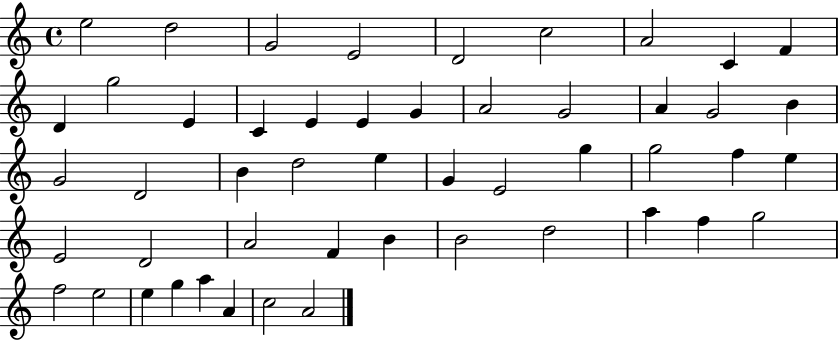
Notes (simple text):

E5/h D5/h G4/h E4/h D4/h C5/h A4/h C4/q F4/q D4/q G5/h E4/q C4/q E4/q E4/q G4/q A4/h G4/h A4/q G4/h B4/q G4/h D4/h B4/q D5/h E5/q G4/q E4/h G5/q G5/h F5/q E5/q E4/h D4/h A4/h F4/q B4/q B4/h D5/h A5/q F5/q G5/h F5/h E5/h E5/q G5/q A5/q A4/q C5/h A4/h